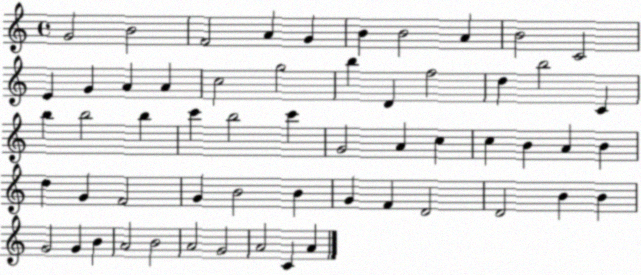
X:1
T:
M:C
L:1/8
K:C
G4 B4 | F4 A2 G2 | B2 B4 A2 | B4 C4 |
E2 G2 A2 A2 | c4 g4 | b2 D2 f4 | d2 b4 C2 |
b2 b4 b2 | c'2 b4 c'2 | G4 A2 c2 | c2 B2 A2 B2 |
d2 G2 F4 | G2 B4 B2 | G2 F2 D4 | D4 B2 B2 |
G4 G2 B2 | A4 B4 | A4 G4 | A4 C2 A2 |]